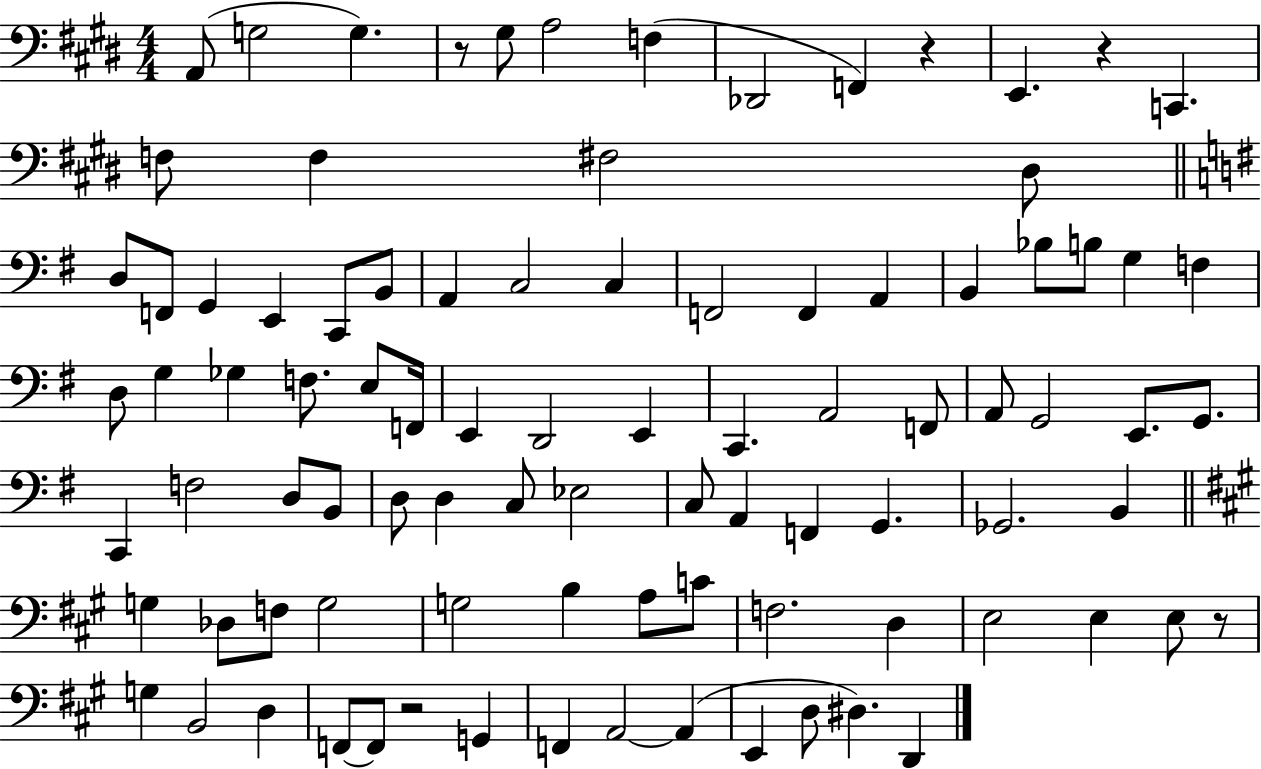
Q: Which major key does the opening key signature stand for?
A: E major